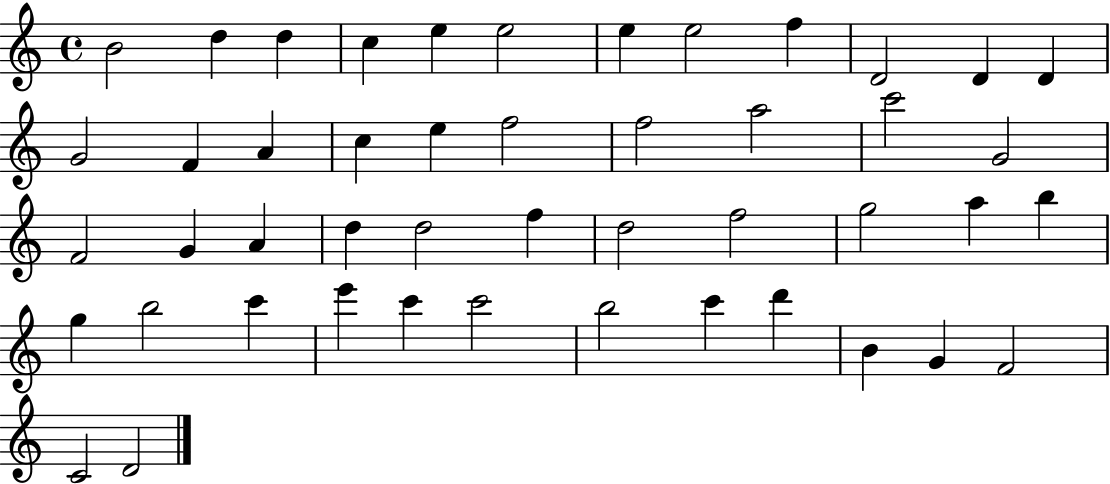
X:1
T:
M:C
L:1/8
K:C
B4 d2 d2 | c2 e2 e4 | e2 e4 f2 | D4 D2 D2 |
G4 F2 A2 | c2 e2 f4 | f4 a4 | c'4 G4 |
F4 G2 A2 | d2 d4 f2 | d4 f4 | g4 a2 b2 |
g2 b4 c'2 | e'2 c'2 c'4 | b4 c'2 d'2 | B2 G2 F4 |
C4 D4 |]